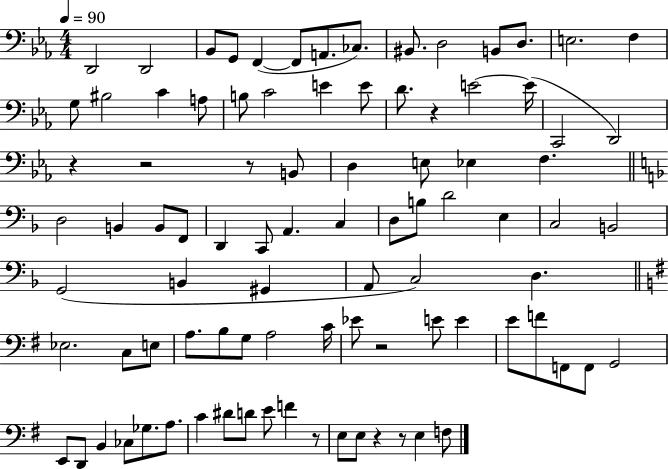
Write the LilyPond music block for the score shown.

{
  \clef bass
  \numericTimeSignature
  \time 4/4
  \key ees \major
  \tempo 4 = 90
  d,2 d,2 | bes,8 g,8 f,4~( f,8 a,8. ces8.) | bis,8. d2 b,8 d8. | e2. f4 | \break g8 bis2 c'4 a8 | b8 c'2 e'4 e'8 | d'8. r4 e'2~ e'16( | c,2 d,2) | \break r4 r2 r8 b,8 | d4 e8 ees4 f4. | \bar "||" \break \key d \minor d2 b,4 b,8 f,8 | d,4 c,8 a,4. c4 | d8 b8 d'2 e4 | c2 b,2 | \break g,2( b,4 gis,4 | a,8 c2) d4. | \bar "||" \break \key e \minor ees2. c8 e8 | a8. b8 g8 a2 c'16 | ees'8 r2 e'8 e'4 | e'8 f'8 f,8 f,8 g,2 | \break e,8 d,8 b,4 ces8 ges8. a8. | c'4 dis'8 d'8 e'8 f'4 r8 | e8 e8 r4 r8 e4 f8 | \bar "|."
}